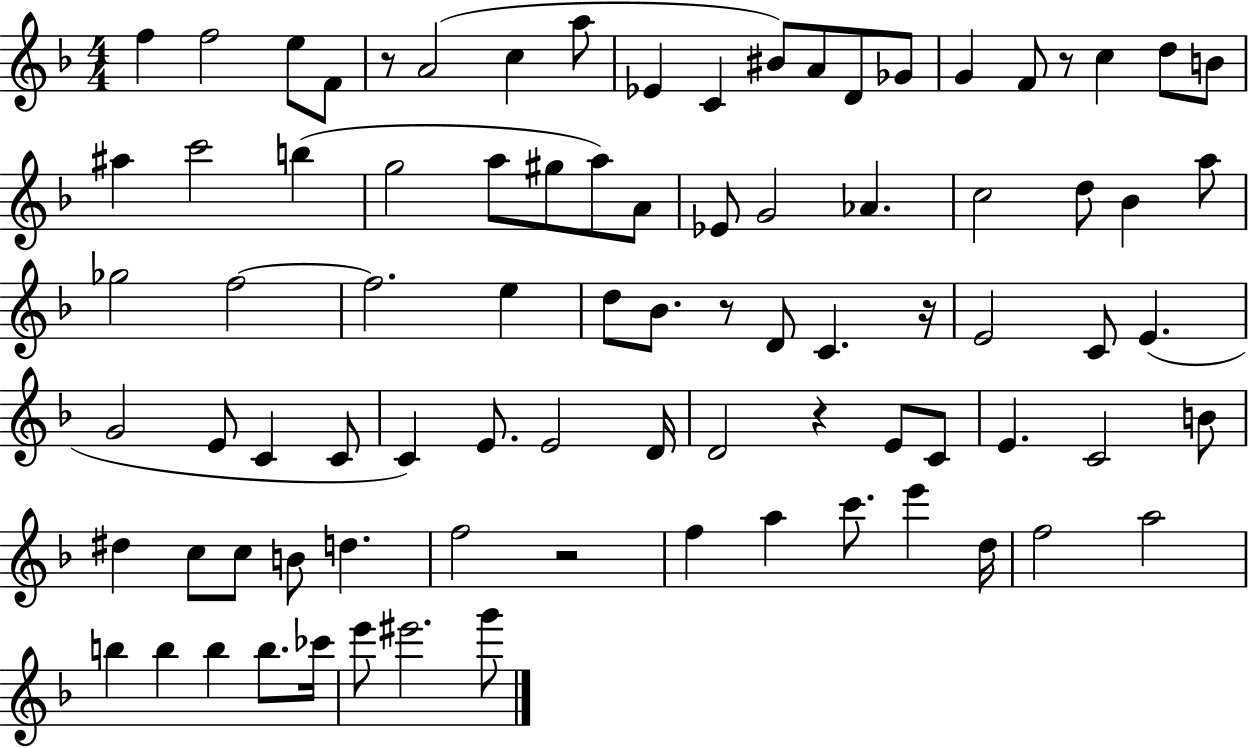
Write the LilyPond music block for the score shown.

{
  \clef treble
  \numericTimeSignature
  \time 4/4
  \key f \major
  f''4 f''2 e''8 f'8 | r8 a'2( c''4 a''8 | ees'4 c'4 bis'8) a'8 d'8 ges'8 | g'4 f'8 r8 c''4 d''8 b'8 | \break ais''4 c'''2 b''4( | g''2 a''8 gis''8 a''8) a'8 | ees'8 g'2 aes'4. | c''2 d''8 bes'4 a''8 | \break ges''2 f''2~ | f''2. e''4 | d''8 bes'8. r8 d'8 c'4. r16 | e'2 c'8 e'4.( | \break g'2 e'8 c'4 c'8 | c'4) e'8. e'2 d'16 | d'2 r4 e'8 c'8 | e'4. c'2 b'8 | \break dis''4 c''8 c''8 b'8 d''4. | f''2 r2 | f''4 a''4 c'''8. e'''4 d''16 | f''2 a''2 | \break b''4 b''4 b''4 b''8. ces'''16 | e'''8 eis'''2. g'''8 | \bar "|."
}